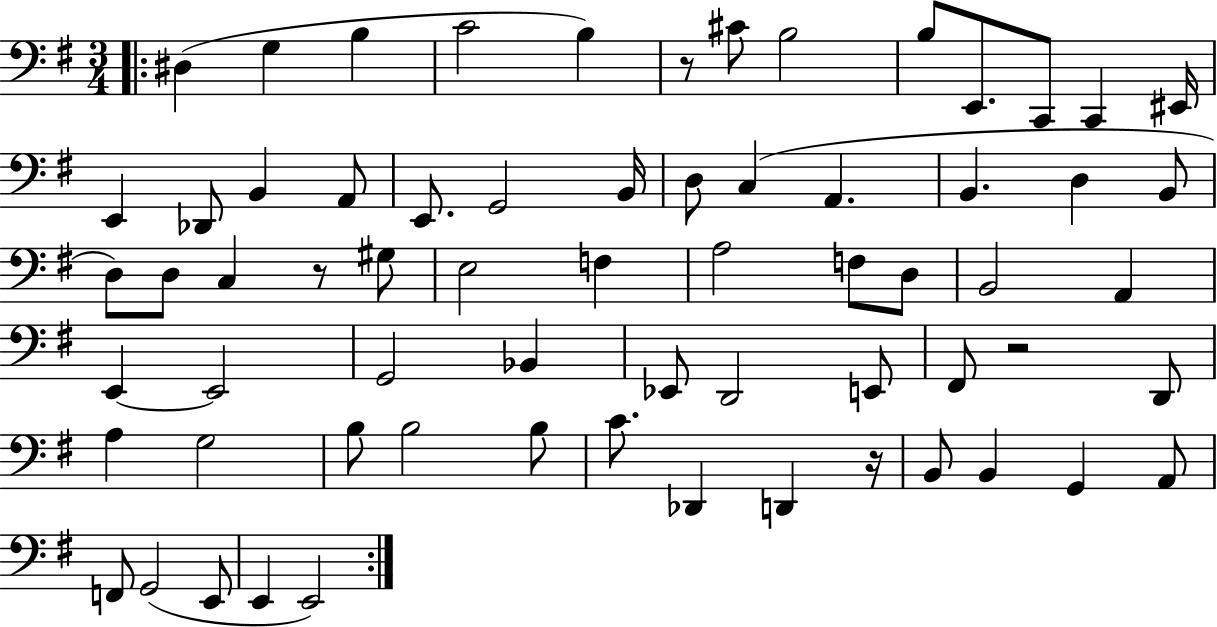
D#3/q G3/q B3/q C4/h B3/q R/e C#4/e B3/h B3/e E2/e. C2/e C2/q E#2/s E2/q Db2/e B2/q A2/e E2/e. G2/h B2/s D3/e C3/q A2/q. B2/q. D3/q B2/e D3/e D3/e C3/q R/e G#3/e E3/h F3/q A3/h F3/e D3/e B2/h A2/q E2/q E2/h G2/h Bb2/q Eb2/e D2/h E2/e F#2/e R/h D2/e A3/q G3/h B3/e B3/h B3/e C4/e. Db2/q D2/q R/s B2/e B2/q G2/q A2/e F2/e G2/h E2/e E2/q E2/h